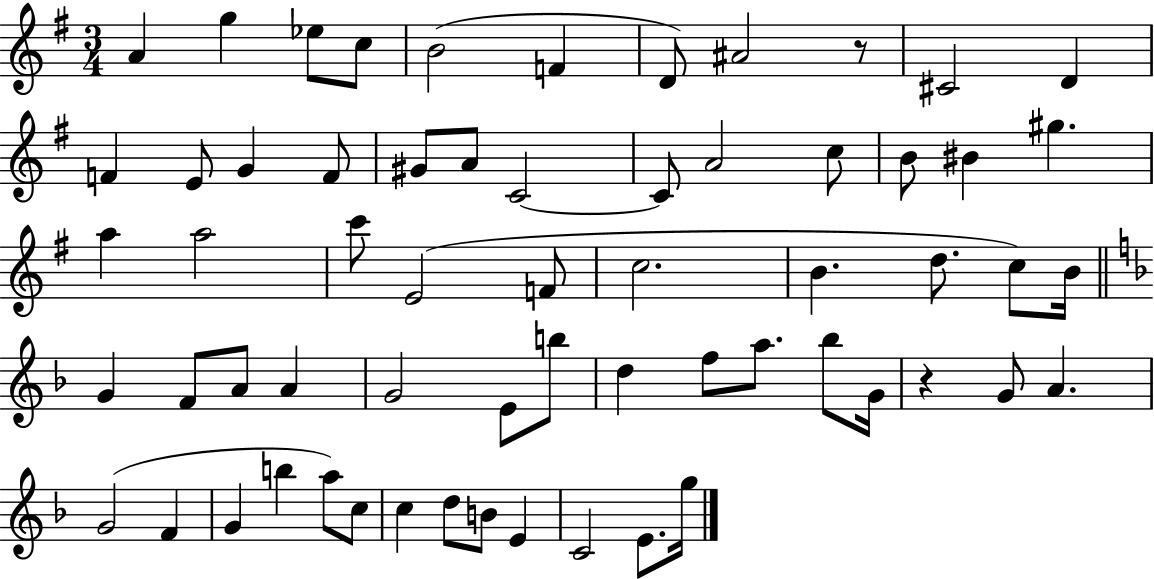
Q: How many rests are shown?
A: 2